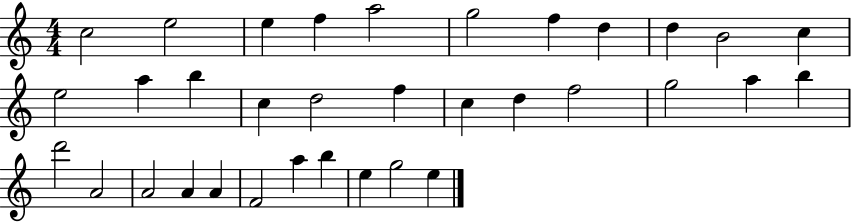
{
  \clef treble
  \numericTimeSignature
  \time 4/4
  \key c \major
  c''2 e''2 | e''4 f''4 a''2 | g''2 f''4 d''4 | d''4 b'2 c''4 | \break e''2 a''4 b''4 | c''4 d''2 f''4 | c''4 d''4 f''2 | g''2 a''4 b''4 | \break d'''2 a'2 | a'2 a'4 a'4 | f'2 a''4 b''4 | e''4 g''2 e''4 | \break \bar "|."
}